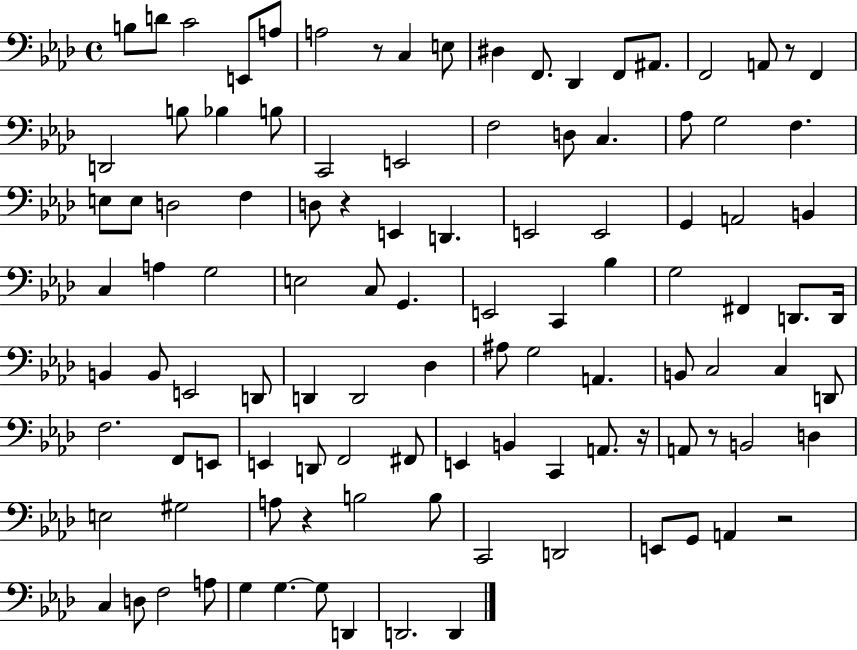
B3/e D4/e C4/h E2/e A3/e A3/h R/e C3/q E3/e D#3/q F2/e. Db2/q F2/e A#2/e. F2/h A2/e R/e F2/q D2/h B3/e Bb3/q B3/e C2/h E2/h F3/h D3/e C3/q. Ab3/e G3/h F3/q. E3/e E3/e D3/h F3/q D3/e R/q E2/q D2/q. E2/h E2/h G2/q A2/h B2/q C3/q A3/q G3/h E3/h C3/e G2/q. E2/h C2/q Bb3/q G3/h F#2/q D2/e. D2/s B2/q B2/e E2/h D2/e D2/q D2/h Db3/q A#3/e G3/h A2/q. B2/e C3/h C3/q D2/e F3/h. F2/e E2/e E2/q D2/e F2/h F#2/e E2/q B2/q C2/q A2/e. R/s A2/e R/e B2/h D3/q E3/h G#3/h A3/e R/q B3/h B3/e C2/h D2/h E2/e G2/e A2/q R/h C3/q D3/e F3/h A3/e G3/q G3/q. G3/e D2/q D2/h. D2/q